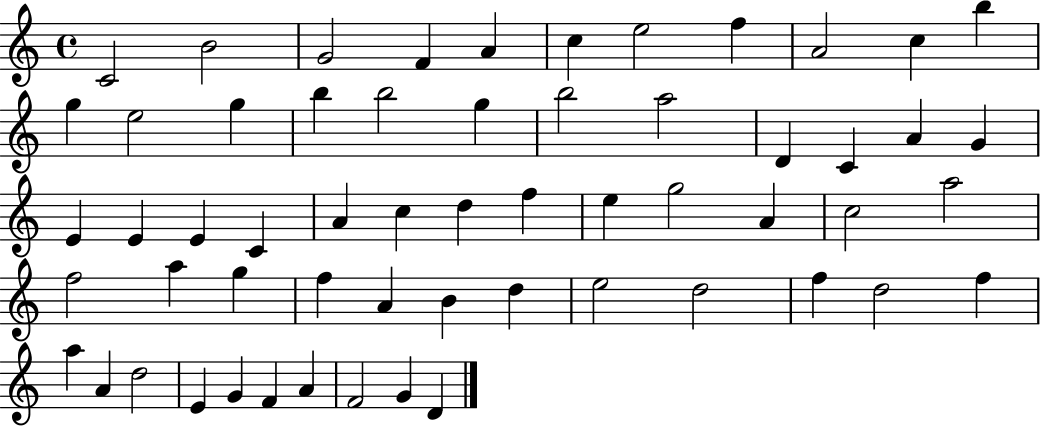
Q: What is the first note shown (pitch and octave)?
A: C4